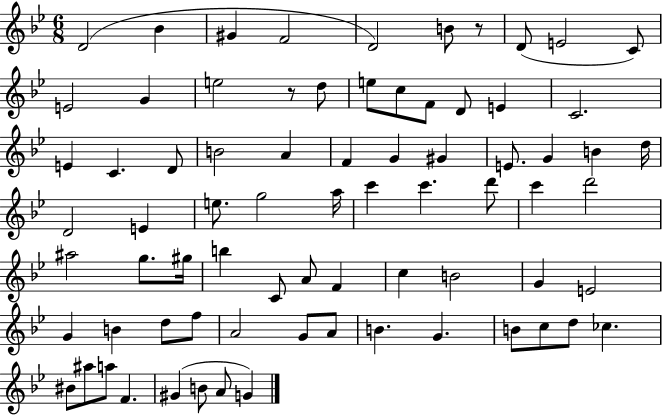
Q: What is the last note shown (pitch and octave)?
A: G4